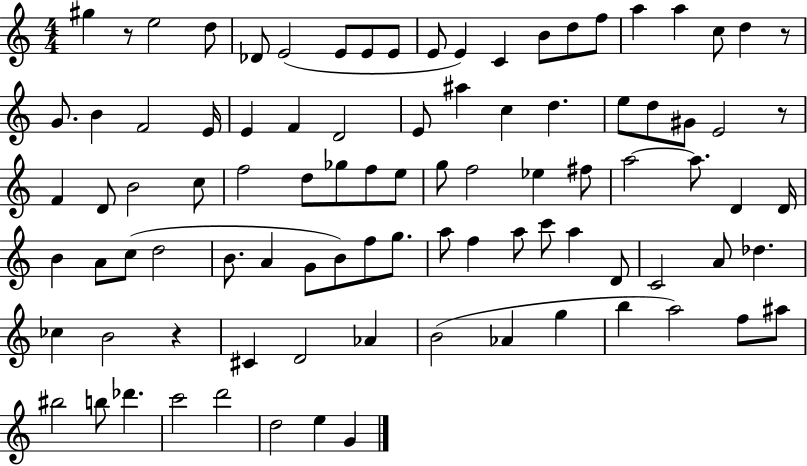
G#5/q R/e E5/h D5/e Db4/e E4/h E4/e E4/e E4/e E4/e E4/q C4/q B4/e D5/e F5/e A5/q A5/q C5/e D5/q R/e G4/e. B4/q F4/h E4/s E4/q F4/q D4/h E4/e A#5/q C5/q D5/q. E5/e D5/e G#4/e E4/h R/e F4/q D4/e B4/h C5/e F5/h D5/e Gb5/e F5/e E5/e G5/e F5/h Eb5/q F#5/e A5/h A5/e. D4/q D4/s B4/q A4/e C5/e D5/h B4/e. A4/q G4/e B4/e F5/e G5/e. A5/e F5/q A5/e C6/e A5/q D4/e C4/h A4/e Db5/q. Cb5/q B4/h R/q C#4/q D4/h Ab4/q B4/h Ab4/q G5/q B5/q A5/h F5/e A#5/e B#5/h B5/e Db6/q. C6/h D6/h D5/h E5/q G4/q